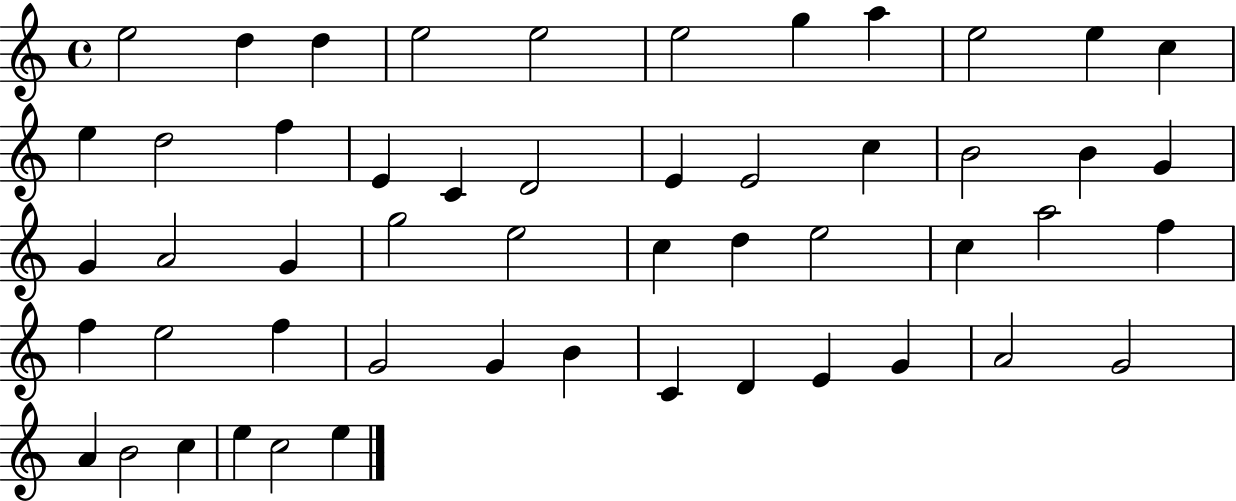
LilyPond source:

{
  \clef treble
  \time 4/4
  \defaultTimeSignature
  \key c \major
  e''2 d''4 d''4 | e''2 e''2 | e''2 g''4 a''4 | e''2 e''4 c''4 | \break e''4 d''2 f''4 | e'4 c'4 d'2 | e'4 e'2 c''4 | b'2 b'4 g'4 | \break g'4 a'2 g'4 | g''2 e''2 | c''4 d''4 e''2 | c''4 a''2 f''4 | \break f''4 e''2 f''4 | g'2 g'4 b'4 | c'4 d'4 e'4 g'4 | a'2 g'2 | \break a'4 b'2 c''4 | e''4 c''2 e''4 | \bar "|."
}